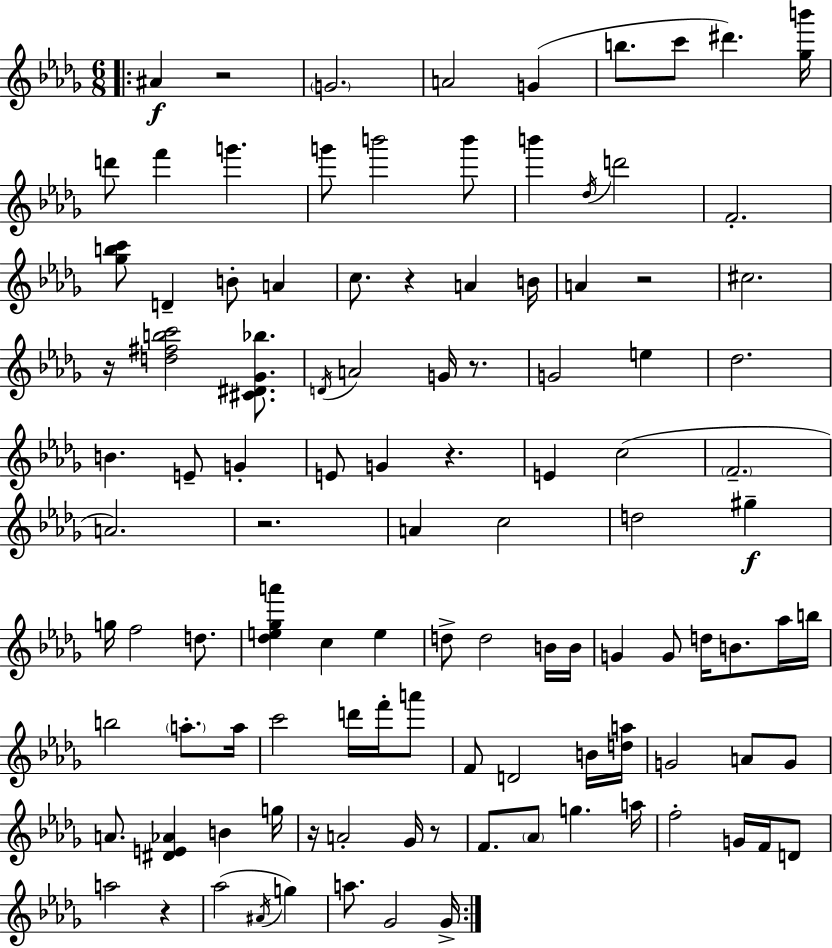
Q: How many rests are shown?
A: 10